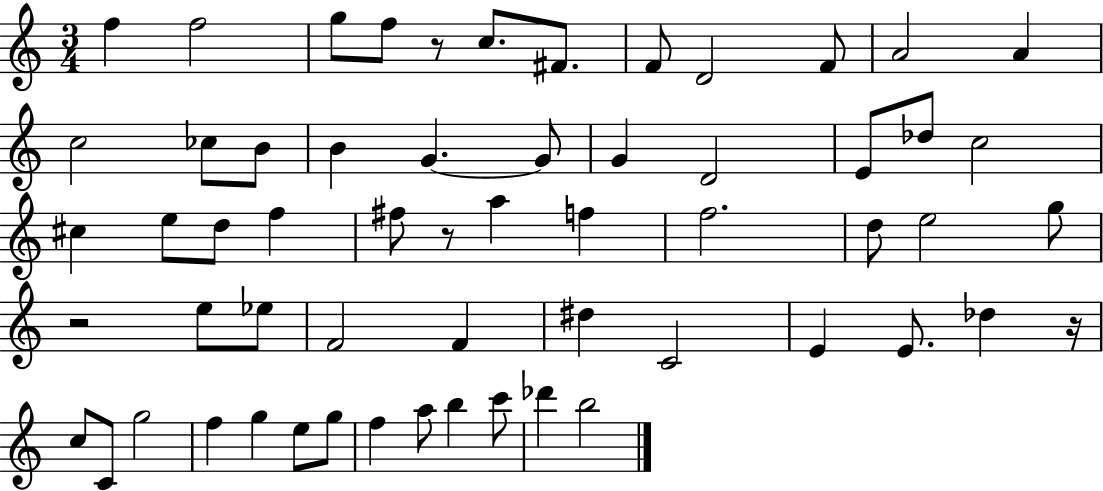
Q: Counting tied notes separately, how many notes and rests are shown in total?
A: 59